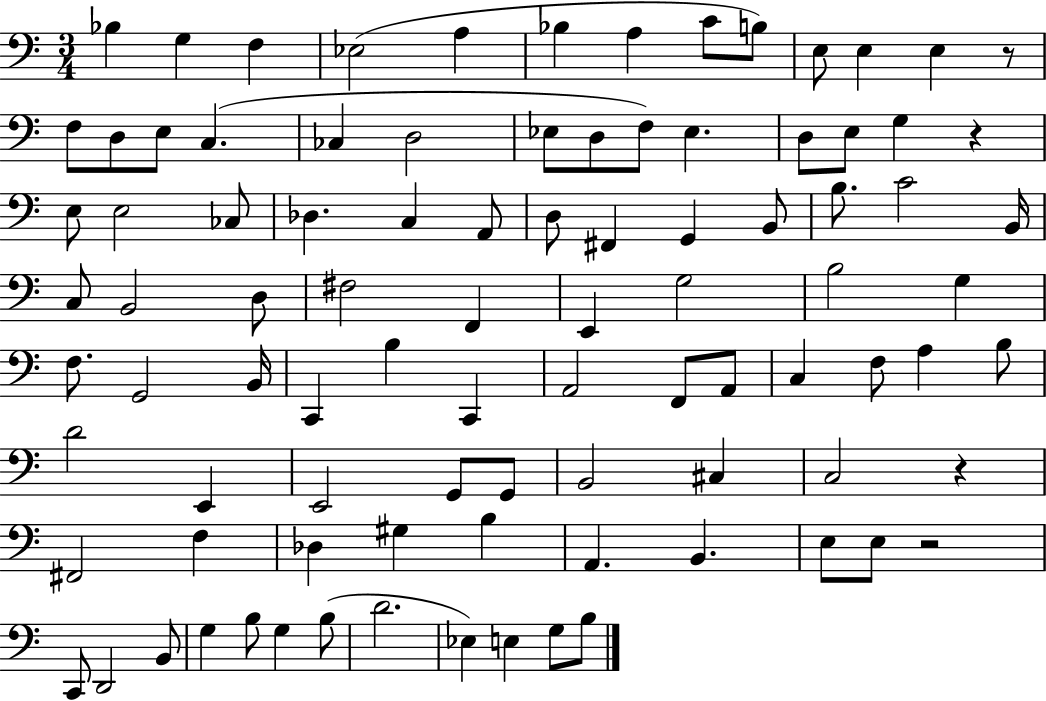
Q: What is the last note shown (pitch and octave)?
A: B3